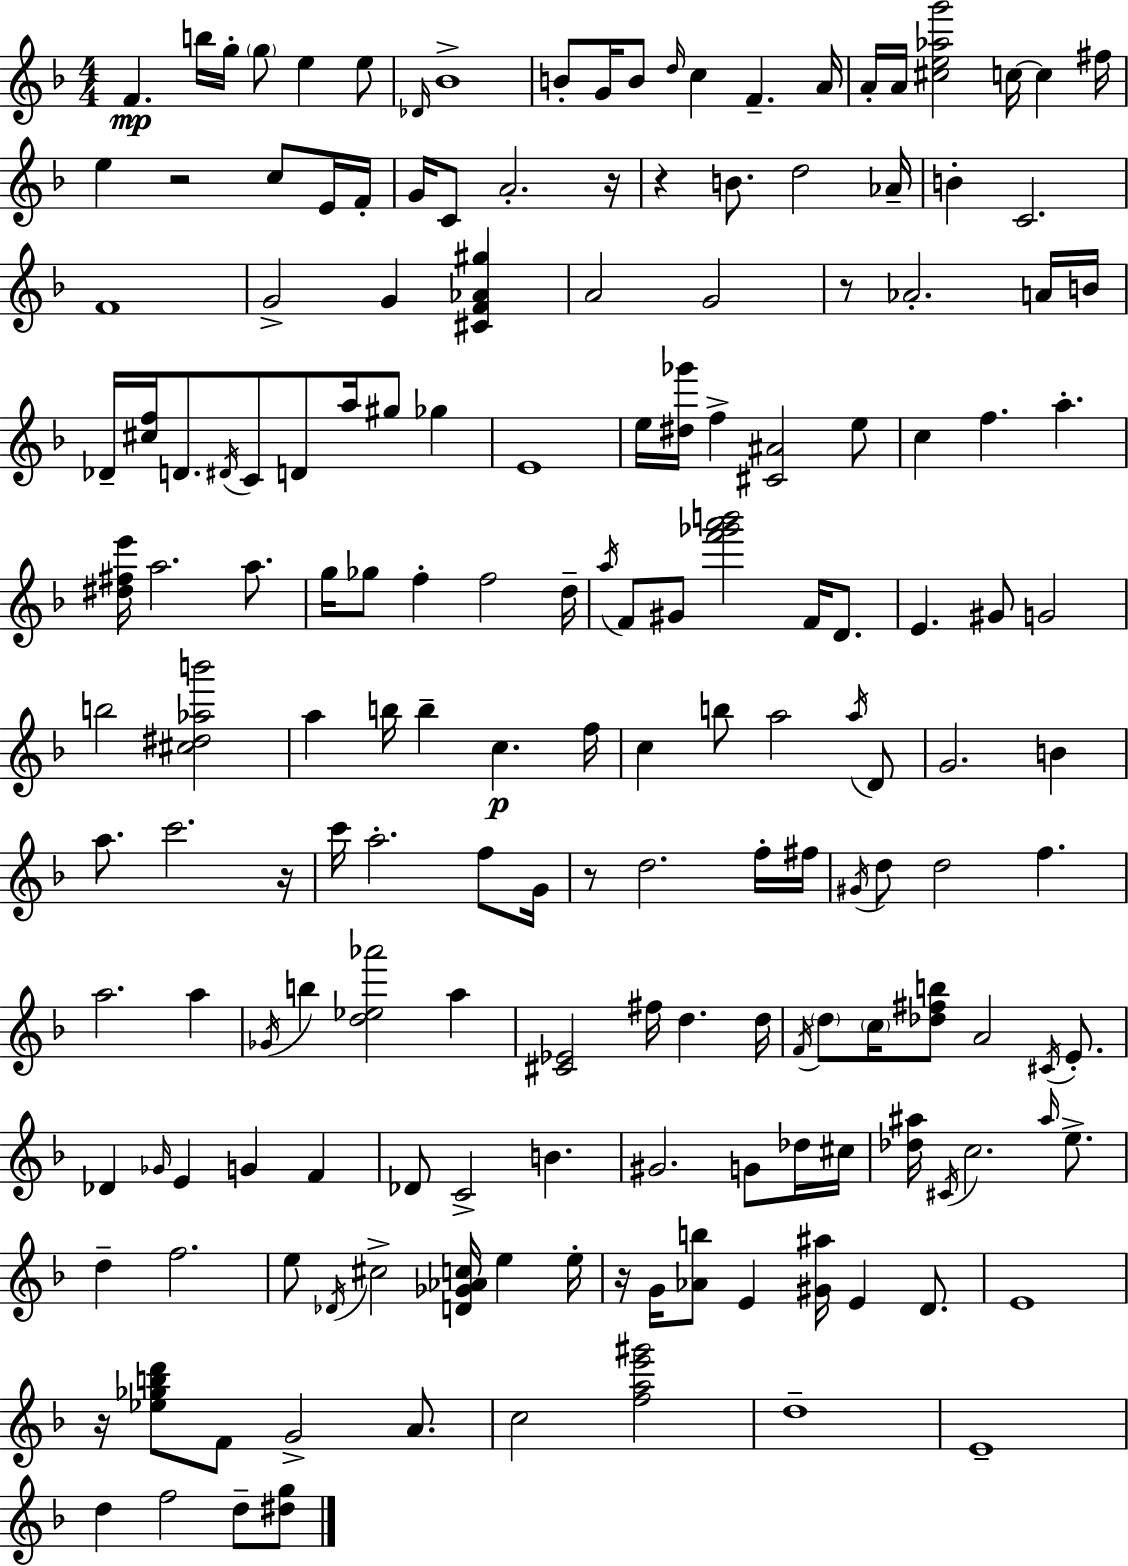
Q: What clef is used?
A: treble